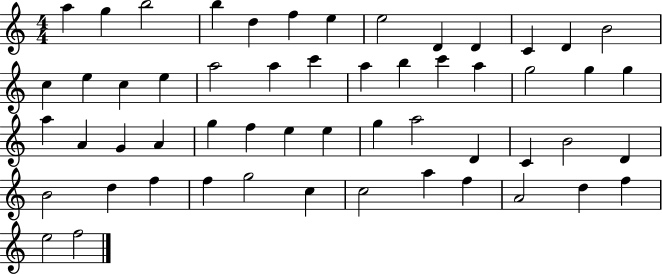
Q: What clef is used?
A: treble